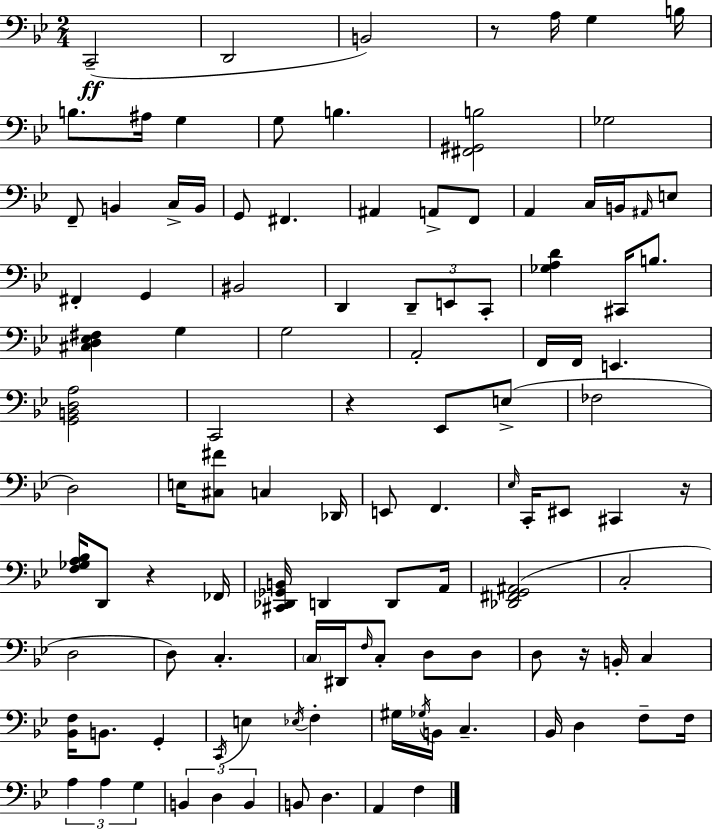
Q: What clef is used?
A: bass